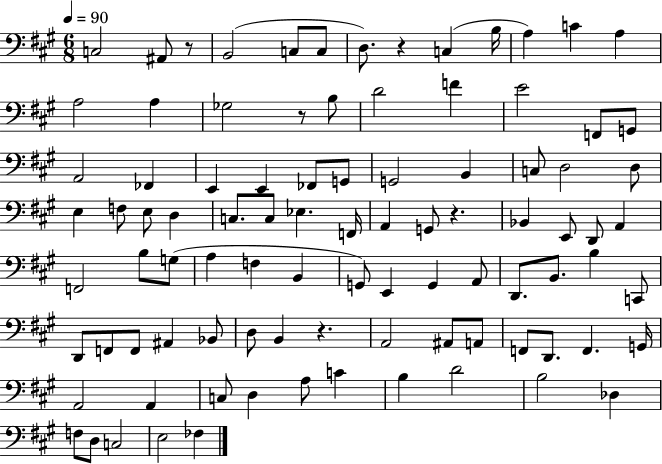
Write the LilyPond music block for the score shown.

{
  \clef bass
  \numericTimeSignature
  \time 6/8
  \key a \major
  \tempo 4 = 90
  c2 ais,8 r8 | b,2( c8 c8 | d8.) r4 c4( b16 | a4) c'4 a4 | \break a2 a4 | ges2 r8 b8 | d'2 f'4 | e'2 f,8 g,8 | \break a,2 fes,4 | e,4 e,4 fes,8 g,8 | g,2 b,4 | c8 d2 d8 | \break e4 f8 e8 d4 | c8. c8 ees4. f,16 | a,4 g,8 r4. | bes,4 e,8 d,8 a,4 | \break f,2 b8 g8( | a4 f4 b,4 | g,8) e,4 g,4 a,8 | d,8. b,8. b4 c,8 | \break d,8 f,8 f,8 ais,4 bes,8 | d8 b,4 r4. | a,2 ais,8 a,8 | f,8 d,8. f,4. g,16 | \break a,2 a,4 | c8 d4 a8 c'4 | b4 d'2 | b2 des4 | \break f8 d8 c2 | e2 fes4 | \bar "|."
}